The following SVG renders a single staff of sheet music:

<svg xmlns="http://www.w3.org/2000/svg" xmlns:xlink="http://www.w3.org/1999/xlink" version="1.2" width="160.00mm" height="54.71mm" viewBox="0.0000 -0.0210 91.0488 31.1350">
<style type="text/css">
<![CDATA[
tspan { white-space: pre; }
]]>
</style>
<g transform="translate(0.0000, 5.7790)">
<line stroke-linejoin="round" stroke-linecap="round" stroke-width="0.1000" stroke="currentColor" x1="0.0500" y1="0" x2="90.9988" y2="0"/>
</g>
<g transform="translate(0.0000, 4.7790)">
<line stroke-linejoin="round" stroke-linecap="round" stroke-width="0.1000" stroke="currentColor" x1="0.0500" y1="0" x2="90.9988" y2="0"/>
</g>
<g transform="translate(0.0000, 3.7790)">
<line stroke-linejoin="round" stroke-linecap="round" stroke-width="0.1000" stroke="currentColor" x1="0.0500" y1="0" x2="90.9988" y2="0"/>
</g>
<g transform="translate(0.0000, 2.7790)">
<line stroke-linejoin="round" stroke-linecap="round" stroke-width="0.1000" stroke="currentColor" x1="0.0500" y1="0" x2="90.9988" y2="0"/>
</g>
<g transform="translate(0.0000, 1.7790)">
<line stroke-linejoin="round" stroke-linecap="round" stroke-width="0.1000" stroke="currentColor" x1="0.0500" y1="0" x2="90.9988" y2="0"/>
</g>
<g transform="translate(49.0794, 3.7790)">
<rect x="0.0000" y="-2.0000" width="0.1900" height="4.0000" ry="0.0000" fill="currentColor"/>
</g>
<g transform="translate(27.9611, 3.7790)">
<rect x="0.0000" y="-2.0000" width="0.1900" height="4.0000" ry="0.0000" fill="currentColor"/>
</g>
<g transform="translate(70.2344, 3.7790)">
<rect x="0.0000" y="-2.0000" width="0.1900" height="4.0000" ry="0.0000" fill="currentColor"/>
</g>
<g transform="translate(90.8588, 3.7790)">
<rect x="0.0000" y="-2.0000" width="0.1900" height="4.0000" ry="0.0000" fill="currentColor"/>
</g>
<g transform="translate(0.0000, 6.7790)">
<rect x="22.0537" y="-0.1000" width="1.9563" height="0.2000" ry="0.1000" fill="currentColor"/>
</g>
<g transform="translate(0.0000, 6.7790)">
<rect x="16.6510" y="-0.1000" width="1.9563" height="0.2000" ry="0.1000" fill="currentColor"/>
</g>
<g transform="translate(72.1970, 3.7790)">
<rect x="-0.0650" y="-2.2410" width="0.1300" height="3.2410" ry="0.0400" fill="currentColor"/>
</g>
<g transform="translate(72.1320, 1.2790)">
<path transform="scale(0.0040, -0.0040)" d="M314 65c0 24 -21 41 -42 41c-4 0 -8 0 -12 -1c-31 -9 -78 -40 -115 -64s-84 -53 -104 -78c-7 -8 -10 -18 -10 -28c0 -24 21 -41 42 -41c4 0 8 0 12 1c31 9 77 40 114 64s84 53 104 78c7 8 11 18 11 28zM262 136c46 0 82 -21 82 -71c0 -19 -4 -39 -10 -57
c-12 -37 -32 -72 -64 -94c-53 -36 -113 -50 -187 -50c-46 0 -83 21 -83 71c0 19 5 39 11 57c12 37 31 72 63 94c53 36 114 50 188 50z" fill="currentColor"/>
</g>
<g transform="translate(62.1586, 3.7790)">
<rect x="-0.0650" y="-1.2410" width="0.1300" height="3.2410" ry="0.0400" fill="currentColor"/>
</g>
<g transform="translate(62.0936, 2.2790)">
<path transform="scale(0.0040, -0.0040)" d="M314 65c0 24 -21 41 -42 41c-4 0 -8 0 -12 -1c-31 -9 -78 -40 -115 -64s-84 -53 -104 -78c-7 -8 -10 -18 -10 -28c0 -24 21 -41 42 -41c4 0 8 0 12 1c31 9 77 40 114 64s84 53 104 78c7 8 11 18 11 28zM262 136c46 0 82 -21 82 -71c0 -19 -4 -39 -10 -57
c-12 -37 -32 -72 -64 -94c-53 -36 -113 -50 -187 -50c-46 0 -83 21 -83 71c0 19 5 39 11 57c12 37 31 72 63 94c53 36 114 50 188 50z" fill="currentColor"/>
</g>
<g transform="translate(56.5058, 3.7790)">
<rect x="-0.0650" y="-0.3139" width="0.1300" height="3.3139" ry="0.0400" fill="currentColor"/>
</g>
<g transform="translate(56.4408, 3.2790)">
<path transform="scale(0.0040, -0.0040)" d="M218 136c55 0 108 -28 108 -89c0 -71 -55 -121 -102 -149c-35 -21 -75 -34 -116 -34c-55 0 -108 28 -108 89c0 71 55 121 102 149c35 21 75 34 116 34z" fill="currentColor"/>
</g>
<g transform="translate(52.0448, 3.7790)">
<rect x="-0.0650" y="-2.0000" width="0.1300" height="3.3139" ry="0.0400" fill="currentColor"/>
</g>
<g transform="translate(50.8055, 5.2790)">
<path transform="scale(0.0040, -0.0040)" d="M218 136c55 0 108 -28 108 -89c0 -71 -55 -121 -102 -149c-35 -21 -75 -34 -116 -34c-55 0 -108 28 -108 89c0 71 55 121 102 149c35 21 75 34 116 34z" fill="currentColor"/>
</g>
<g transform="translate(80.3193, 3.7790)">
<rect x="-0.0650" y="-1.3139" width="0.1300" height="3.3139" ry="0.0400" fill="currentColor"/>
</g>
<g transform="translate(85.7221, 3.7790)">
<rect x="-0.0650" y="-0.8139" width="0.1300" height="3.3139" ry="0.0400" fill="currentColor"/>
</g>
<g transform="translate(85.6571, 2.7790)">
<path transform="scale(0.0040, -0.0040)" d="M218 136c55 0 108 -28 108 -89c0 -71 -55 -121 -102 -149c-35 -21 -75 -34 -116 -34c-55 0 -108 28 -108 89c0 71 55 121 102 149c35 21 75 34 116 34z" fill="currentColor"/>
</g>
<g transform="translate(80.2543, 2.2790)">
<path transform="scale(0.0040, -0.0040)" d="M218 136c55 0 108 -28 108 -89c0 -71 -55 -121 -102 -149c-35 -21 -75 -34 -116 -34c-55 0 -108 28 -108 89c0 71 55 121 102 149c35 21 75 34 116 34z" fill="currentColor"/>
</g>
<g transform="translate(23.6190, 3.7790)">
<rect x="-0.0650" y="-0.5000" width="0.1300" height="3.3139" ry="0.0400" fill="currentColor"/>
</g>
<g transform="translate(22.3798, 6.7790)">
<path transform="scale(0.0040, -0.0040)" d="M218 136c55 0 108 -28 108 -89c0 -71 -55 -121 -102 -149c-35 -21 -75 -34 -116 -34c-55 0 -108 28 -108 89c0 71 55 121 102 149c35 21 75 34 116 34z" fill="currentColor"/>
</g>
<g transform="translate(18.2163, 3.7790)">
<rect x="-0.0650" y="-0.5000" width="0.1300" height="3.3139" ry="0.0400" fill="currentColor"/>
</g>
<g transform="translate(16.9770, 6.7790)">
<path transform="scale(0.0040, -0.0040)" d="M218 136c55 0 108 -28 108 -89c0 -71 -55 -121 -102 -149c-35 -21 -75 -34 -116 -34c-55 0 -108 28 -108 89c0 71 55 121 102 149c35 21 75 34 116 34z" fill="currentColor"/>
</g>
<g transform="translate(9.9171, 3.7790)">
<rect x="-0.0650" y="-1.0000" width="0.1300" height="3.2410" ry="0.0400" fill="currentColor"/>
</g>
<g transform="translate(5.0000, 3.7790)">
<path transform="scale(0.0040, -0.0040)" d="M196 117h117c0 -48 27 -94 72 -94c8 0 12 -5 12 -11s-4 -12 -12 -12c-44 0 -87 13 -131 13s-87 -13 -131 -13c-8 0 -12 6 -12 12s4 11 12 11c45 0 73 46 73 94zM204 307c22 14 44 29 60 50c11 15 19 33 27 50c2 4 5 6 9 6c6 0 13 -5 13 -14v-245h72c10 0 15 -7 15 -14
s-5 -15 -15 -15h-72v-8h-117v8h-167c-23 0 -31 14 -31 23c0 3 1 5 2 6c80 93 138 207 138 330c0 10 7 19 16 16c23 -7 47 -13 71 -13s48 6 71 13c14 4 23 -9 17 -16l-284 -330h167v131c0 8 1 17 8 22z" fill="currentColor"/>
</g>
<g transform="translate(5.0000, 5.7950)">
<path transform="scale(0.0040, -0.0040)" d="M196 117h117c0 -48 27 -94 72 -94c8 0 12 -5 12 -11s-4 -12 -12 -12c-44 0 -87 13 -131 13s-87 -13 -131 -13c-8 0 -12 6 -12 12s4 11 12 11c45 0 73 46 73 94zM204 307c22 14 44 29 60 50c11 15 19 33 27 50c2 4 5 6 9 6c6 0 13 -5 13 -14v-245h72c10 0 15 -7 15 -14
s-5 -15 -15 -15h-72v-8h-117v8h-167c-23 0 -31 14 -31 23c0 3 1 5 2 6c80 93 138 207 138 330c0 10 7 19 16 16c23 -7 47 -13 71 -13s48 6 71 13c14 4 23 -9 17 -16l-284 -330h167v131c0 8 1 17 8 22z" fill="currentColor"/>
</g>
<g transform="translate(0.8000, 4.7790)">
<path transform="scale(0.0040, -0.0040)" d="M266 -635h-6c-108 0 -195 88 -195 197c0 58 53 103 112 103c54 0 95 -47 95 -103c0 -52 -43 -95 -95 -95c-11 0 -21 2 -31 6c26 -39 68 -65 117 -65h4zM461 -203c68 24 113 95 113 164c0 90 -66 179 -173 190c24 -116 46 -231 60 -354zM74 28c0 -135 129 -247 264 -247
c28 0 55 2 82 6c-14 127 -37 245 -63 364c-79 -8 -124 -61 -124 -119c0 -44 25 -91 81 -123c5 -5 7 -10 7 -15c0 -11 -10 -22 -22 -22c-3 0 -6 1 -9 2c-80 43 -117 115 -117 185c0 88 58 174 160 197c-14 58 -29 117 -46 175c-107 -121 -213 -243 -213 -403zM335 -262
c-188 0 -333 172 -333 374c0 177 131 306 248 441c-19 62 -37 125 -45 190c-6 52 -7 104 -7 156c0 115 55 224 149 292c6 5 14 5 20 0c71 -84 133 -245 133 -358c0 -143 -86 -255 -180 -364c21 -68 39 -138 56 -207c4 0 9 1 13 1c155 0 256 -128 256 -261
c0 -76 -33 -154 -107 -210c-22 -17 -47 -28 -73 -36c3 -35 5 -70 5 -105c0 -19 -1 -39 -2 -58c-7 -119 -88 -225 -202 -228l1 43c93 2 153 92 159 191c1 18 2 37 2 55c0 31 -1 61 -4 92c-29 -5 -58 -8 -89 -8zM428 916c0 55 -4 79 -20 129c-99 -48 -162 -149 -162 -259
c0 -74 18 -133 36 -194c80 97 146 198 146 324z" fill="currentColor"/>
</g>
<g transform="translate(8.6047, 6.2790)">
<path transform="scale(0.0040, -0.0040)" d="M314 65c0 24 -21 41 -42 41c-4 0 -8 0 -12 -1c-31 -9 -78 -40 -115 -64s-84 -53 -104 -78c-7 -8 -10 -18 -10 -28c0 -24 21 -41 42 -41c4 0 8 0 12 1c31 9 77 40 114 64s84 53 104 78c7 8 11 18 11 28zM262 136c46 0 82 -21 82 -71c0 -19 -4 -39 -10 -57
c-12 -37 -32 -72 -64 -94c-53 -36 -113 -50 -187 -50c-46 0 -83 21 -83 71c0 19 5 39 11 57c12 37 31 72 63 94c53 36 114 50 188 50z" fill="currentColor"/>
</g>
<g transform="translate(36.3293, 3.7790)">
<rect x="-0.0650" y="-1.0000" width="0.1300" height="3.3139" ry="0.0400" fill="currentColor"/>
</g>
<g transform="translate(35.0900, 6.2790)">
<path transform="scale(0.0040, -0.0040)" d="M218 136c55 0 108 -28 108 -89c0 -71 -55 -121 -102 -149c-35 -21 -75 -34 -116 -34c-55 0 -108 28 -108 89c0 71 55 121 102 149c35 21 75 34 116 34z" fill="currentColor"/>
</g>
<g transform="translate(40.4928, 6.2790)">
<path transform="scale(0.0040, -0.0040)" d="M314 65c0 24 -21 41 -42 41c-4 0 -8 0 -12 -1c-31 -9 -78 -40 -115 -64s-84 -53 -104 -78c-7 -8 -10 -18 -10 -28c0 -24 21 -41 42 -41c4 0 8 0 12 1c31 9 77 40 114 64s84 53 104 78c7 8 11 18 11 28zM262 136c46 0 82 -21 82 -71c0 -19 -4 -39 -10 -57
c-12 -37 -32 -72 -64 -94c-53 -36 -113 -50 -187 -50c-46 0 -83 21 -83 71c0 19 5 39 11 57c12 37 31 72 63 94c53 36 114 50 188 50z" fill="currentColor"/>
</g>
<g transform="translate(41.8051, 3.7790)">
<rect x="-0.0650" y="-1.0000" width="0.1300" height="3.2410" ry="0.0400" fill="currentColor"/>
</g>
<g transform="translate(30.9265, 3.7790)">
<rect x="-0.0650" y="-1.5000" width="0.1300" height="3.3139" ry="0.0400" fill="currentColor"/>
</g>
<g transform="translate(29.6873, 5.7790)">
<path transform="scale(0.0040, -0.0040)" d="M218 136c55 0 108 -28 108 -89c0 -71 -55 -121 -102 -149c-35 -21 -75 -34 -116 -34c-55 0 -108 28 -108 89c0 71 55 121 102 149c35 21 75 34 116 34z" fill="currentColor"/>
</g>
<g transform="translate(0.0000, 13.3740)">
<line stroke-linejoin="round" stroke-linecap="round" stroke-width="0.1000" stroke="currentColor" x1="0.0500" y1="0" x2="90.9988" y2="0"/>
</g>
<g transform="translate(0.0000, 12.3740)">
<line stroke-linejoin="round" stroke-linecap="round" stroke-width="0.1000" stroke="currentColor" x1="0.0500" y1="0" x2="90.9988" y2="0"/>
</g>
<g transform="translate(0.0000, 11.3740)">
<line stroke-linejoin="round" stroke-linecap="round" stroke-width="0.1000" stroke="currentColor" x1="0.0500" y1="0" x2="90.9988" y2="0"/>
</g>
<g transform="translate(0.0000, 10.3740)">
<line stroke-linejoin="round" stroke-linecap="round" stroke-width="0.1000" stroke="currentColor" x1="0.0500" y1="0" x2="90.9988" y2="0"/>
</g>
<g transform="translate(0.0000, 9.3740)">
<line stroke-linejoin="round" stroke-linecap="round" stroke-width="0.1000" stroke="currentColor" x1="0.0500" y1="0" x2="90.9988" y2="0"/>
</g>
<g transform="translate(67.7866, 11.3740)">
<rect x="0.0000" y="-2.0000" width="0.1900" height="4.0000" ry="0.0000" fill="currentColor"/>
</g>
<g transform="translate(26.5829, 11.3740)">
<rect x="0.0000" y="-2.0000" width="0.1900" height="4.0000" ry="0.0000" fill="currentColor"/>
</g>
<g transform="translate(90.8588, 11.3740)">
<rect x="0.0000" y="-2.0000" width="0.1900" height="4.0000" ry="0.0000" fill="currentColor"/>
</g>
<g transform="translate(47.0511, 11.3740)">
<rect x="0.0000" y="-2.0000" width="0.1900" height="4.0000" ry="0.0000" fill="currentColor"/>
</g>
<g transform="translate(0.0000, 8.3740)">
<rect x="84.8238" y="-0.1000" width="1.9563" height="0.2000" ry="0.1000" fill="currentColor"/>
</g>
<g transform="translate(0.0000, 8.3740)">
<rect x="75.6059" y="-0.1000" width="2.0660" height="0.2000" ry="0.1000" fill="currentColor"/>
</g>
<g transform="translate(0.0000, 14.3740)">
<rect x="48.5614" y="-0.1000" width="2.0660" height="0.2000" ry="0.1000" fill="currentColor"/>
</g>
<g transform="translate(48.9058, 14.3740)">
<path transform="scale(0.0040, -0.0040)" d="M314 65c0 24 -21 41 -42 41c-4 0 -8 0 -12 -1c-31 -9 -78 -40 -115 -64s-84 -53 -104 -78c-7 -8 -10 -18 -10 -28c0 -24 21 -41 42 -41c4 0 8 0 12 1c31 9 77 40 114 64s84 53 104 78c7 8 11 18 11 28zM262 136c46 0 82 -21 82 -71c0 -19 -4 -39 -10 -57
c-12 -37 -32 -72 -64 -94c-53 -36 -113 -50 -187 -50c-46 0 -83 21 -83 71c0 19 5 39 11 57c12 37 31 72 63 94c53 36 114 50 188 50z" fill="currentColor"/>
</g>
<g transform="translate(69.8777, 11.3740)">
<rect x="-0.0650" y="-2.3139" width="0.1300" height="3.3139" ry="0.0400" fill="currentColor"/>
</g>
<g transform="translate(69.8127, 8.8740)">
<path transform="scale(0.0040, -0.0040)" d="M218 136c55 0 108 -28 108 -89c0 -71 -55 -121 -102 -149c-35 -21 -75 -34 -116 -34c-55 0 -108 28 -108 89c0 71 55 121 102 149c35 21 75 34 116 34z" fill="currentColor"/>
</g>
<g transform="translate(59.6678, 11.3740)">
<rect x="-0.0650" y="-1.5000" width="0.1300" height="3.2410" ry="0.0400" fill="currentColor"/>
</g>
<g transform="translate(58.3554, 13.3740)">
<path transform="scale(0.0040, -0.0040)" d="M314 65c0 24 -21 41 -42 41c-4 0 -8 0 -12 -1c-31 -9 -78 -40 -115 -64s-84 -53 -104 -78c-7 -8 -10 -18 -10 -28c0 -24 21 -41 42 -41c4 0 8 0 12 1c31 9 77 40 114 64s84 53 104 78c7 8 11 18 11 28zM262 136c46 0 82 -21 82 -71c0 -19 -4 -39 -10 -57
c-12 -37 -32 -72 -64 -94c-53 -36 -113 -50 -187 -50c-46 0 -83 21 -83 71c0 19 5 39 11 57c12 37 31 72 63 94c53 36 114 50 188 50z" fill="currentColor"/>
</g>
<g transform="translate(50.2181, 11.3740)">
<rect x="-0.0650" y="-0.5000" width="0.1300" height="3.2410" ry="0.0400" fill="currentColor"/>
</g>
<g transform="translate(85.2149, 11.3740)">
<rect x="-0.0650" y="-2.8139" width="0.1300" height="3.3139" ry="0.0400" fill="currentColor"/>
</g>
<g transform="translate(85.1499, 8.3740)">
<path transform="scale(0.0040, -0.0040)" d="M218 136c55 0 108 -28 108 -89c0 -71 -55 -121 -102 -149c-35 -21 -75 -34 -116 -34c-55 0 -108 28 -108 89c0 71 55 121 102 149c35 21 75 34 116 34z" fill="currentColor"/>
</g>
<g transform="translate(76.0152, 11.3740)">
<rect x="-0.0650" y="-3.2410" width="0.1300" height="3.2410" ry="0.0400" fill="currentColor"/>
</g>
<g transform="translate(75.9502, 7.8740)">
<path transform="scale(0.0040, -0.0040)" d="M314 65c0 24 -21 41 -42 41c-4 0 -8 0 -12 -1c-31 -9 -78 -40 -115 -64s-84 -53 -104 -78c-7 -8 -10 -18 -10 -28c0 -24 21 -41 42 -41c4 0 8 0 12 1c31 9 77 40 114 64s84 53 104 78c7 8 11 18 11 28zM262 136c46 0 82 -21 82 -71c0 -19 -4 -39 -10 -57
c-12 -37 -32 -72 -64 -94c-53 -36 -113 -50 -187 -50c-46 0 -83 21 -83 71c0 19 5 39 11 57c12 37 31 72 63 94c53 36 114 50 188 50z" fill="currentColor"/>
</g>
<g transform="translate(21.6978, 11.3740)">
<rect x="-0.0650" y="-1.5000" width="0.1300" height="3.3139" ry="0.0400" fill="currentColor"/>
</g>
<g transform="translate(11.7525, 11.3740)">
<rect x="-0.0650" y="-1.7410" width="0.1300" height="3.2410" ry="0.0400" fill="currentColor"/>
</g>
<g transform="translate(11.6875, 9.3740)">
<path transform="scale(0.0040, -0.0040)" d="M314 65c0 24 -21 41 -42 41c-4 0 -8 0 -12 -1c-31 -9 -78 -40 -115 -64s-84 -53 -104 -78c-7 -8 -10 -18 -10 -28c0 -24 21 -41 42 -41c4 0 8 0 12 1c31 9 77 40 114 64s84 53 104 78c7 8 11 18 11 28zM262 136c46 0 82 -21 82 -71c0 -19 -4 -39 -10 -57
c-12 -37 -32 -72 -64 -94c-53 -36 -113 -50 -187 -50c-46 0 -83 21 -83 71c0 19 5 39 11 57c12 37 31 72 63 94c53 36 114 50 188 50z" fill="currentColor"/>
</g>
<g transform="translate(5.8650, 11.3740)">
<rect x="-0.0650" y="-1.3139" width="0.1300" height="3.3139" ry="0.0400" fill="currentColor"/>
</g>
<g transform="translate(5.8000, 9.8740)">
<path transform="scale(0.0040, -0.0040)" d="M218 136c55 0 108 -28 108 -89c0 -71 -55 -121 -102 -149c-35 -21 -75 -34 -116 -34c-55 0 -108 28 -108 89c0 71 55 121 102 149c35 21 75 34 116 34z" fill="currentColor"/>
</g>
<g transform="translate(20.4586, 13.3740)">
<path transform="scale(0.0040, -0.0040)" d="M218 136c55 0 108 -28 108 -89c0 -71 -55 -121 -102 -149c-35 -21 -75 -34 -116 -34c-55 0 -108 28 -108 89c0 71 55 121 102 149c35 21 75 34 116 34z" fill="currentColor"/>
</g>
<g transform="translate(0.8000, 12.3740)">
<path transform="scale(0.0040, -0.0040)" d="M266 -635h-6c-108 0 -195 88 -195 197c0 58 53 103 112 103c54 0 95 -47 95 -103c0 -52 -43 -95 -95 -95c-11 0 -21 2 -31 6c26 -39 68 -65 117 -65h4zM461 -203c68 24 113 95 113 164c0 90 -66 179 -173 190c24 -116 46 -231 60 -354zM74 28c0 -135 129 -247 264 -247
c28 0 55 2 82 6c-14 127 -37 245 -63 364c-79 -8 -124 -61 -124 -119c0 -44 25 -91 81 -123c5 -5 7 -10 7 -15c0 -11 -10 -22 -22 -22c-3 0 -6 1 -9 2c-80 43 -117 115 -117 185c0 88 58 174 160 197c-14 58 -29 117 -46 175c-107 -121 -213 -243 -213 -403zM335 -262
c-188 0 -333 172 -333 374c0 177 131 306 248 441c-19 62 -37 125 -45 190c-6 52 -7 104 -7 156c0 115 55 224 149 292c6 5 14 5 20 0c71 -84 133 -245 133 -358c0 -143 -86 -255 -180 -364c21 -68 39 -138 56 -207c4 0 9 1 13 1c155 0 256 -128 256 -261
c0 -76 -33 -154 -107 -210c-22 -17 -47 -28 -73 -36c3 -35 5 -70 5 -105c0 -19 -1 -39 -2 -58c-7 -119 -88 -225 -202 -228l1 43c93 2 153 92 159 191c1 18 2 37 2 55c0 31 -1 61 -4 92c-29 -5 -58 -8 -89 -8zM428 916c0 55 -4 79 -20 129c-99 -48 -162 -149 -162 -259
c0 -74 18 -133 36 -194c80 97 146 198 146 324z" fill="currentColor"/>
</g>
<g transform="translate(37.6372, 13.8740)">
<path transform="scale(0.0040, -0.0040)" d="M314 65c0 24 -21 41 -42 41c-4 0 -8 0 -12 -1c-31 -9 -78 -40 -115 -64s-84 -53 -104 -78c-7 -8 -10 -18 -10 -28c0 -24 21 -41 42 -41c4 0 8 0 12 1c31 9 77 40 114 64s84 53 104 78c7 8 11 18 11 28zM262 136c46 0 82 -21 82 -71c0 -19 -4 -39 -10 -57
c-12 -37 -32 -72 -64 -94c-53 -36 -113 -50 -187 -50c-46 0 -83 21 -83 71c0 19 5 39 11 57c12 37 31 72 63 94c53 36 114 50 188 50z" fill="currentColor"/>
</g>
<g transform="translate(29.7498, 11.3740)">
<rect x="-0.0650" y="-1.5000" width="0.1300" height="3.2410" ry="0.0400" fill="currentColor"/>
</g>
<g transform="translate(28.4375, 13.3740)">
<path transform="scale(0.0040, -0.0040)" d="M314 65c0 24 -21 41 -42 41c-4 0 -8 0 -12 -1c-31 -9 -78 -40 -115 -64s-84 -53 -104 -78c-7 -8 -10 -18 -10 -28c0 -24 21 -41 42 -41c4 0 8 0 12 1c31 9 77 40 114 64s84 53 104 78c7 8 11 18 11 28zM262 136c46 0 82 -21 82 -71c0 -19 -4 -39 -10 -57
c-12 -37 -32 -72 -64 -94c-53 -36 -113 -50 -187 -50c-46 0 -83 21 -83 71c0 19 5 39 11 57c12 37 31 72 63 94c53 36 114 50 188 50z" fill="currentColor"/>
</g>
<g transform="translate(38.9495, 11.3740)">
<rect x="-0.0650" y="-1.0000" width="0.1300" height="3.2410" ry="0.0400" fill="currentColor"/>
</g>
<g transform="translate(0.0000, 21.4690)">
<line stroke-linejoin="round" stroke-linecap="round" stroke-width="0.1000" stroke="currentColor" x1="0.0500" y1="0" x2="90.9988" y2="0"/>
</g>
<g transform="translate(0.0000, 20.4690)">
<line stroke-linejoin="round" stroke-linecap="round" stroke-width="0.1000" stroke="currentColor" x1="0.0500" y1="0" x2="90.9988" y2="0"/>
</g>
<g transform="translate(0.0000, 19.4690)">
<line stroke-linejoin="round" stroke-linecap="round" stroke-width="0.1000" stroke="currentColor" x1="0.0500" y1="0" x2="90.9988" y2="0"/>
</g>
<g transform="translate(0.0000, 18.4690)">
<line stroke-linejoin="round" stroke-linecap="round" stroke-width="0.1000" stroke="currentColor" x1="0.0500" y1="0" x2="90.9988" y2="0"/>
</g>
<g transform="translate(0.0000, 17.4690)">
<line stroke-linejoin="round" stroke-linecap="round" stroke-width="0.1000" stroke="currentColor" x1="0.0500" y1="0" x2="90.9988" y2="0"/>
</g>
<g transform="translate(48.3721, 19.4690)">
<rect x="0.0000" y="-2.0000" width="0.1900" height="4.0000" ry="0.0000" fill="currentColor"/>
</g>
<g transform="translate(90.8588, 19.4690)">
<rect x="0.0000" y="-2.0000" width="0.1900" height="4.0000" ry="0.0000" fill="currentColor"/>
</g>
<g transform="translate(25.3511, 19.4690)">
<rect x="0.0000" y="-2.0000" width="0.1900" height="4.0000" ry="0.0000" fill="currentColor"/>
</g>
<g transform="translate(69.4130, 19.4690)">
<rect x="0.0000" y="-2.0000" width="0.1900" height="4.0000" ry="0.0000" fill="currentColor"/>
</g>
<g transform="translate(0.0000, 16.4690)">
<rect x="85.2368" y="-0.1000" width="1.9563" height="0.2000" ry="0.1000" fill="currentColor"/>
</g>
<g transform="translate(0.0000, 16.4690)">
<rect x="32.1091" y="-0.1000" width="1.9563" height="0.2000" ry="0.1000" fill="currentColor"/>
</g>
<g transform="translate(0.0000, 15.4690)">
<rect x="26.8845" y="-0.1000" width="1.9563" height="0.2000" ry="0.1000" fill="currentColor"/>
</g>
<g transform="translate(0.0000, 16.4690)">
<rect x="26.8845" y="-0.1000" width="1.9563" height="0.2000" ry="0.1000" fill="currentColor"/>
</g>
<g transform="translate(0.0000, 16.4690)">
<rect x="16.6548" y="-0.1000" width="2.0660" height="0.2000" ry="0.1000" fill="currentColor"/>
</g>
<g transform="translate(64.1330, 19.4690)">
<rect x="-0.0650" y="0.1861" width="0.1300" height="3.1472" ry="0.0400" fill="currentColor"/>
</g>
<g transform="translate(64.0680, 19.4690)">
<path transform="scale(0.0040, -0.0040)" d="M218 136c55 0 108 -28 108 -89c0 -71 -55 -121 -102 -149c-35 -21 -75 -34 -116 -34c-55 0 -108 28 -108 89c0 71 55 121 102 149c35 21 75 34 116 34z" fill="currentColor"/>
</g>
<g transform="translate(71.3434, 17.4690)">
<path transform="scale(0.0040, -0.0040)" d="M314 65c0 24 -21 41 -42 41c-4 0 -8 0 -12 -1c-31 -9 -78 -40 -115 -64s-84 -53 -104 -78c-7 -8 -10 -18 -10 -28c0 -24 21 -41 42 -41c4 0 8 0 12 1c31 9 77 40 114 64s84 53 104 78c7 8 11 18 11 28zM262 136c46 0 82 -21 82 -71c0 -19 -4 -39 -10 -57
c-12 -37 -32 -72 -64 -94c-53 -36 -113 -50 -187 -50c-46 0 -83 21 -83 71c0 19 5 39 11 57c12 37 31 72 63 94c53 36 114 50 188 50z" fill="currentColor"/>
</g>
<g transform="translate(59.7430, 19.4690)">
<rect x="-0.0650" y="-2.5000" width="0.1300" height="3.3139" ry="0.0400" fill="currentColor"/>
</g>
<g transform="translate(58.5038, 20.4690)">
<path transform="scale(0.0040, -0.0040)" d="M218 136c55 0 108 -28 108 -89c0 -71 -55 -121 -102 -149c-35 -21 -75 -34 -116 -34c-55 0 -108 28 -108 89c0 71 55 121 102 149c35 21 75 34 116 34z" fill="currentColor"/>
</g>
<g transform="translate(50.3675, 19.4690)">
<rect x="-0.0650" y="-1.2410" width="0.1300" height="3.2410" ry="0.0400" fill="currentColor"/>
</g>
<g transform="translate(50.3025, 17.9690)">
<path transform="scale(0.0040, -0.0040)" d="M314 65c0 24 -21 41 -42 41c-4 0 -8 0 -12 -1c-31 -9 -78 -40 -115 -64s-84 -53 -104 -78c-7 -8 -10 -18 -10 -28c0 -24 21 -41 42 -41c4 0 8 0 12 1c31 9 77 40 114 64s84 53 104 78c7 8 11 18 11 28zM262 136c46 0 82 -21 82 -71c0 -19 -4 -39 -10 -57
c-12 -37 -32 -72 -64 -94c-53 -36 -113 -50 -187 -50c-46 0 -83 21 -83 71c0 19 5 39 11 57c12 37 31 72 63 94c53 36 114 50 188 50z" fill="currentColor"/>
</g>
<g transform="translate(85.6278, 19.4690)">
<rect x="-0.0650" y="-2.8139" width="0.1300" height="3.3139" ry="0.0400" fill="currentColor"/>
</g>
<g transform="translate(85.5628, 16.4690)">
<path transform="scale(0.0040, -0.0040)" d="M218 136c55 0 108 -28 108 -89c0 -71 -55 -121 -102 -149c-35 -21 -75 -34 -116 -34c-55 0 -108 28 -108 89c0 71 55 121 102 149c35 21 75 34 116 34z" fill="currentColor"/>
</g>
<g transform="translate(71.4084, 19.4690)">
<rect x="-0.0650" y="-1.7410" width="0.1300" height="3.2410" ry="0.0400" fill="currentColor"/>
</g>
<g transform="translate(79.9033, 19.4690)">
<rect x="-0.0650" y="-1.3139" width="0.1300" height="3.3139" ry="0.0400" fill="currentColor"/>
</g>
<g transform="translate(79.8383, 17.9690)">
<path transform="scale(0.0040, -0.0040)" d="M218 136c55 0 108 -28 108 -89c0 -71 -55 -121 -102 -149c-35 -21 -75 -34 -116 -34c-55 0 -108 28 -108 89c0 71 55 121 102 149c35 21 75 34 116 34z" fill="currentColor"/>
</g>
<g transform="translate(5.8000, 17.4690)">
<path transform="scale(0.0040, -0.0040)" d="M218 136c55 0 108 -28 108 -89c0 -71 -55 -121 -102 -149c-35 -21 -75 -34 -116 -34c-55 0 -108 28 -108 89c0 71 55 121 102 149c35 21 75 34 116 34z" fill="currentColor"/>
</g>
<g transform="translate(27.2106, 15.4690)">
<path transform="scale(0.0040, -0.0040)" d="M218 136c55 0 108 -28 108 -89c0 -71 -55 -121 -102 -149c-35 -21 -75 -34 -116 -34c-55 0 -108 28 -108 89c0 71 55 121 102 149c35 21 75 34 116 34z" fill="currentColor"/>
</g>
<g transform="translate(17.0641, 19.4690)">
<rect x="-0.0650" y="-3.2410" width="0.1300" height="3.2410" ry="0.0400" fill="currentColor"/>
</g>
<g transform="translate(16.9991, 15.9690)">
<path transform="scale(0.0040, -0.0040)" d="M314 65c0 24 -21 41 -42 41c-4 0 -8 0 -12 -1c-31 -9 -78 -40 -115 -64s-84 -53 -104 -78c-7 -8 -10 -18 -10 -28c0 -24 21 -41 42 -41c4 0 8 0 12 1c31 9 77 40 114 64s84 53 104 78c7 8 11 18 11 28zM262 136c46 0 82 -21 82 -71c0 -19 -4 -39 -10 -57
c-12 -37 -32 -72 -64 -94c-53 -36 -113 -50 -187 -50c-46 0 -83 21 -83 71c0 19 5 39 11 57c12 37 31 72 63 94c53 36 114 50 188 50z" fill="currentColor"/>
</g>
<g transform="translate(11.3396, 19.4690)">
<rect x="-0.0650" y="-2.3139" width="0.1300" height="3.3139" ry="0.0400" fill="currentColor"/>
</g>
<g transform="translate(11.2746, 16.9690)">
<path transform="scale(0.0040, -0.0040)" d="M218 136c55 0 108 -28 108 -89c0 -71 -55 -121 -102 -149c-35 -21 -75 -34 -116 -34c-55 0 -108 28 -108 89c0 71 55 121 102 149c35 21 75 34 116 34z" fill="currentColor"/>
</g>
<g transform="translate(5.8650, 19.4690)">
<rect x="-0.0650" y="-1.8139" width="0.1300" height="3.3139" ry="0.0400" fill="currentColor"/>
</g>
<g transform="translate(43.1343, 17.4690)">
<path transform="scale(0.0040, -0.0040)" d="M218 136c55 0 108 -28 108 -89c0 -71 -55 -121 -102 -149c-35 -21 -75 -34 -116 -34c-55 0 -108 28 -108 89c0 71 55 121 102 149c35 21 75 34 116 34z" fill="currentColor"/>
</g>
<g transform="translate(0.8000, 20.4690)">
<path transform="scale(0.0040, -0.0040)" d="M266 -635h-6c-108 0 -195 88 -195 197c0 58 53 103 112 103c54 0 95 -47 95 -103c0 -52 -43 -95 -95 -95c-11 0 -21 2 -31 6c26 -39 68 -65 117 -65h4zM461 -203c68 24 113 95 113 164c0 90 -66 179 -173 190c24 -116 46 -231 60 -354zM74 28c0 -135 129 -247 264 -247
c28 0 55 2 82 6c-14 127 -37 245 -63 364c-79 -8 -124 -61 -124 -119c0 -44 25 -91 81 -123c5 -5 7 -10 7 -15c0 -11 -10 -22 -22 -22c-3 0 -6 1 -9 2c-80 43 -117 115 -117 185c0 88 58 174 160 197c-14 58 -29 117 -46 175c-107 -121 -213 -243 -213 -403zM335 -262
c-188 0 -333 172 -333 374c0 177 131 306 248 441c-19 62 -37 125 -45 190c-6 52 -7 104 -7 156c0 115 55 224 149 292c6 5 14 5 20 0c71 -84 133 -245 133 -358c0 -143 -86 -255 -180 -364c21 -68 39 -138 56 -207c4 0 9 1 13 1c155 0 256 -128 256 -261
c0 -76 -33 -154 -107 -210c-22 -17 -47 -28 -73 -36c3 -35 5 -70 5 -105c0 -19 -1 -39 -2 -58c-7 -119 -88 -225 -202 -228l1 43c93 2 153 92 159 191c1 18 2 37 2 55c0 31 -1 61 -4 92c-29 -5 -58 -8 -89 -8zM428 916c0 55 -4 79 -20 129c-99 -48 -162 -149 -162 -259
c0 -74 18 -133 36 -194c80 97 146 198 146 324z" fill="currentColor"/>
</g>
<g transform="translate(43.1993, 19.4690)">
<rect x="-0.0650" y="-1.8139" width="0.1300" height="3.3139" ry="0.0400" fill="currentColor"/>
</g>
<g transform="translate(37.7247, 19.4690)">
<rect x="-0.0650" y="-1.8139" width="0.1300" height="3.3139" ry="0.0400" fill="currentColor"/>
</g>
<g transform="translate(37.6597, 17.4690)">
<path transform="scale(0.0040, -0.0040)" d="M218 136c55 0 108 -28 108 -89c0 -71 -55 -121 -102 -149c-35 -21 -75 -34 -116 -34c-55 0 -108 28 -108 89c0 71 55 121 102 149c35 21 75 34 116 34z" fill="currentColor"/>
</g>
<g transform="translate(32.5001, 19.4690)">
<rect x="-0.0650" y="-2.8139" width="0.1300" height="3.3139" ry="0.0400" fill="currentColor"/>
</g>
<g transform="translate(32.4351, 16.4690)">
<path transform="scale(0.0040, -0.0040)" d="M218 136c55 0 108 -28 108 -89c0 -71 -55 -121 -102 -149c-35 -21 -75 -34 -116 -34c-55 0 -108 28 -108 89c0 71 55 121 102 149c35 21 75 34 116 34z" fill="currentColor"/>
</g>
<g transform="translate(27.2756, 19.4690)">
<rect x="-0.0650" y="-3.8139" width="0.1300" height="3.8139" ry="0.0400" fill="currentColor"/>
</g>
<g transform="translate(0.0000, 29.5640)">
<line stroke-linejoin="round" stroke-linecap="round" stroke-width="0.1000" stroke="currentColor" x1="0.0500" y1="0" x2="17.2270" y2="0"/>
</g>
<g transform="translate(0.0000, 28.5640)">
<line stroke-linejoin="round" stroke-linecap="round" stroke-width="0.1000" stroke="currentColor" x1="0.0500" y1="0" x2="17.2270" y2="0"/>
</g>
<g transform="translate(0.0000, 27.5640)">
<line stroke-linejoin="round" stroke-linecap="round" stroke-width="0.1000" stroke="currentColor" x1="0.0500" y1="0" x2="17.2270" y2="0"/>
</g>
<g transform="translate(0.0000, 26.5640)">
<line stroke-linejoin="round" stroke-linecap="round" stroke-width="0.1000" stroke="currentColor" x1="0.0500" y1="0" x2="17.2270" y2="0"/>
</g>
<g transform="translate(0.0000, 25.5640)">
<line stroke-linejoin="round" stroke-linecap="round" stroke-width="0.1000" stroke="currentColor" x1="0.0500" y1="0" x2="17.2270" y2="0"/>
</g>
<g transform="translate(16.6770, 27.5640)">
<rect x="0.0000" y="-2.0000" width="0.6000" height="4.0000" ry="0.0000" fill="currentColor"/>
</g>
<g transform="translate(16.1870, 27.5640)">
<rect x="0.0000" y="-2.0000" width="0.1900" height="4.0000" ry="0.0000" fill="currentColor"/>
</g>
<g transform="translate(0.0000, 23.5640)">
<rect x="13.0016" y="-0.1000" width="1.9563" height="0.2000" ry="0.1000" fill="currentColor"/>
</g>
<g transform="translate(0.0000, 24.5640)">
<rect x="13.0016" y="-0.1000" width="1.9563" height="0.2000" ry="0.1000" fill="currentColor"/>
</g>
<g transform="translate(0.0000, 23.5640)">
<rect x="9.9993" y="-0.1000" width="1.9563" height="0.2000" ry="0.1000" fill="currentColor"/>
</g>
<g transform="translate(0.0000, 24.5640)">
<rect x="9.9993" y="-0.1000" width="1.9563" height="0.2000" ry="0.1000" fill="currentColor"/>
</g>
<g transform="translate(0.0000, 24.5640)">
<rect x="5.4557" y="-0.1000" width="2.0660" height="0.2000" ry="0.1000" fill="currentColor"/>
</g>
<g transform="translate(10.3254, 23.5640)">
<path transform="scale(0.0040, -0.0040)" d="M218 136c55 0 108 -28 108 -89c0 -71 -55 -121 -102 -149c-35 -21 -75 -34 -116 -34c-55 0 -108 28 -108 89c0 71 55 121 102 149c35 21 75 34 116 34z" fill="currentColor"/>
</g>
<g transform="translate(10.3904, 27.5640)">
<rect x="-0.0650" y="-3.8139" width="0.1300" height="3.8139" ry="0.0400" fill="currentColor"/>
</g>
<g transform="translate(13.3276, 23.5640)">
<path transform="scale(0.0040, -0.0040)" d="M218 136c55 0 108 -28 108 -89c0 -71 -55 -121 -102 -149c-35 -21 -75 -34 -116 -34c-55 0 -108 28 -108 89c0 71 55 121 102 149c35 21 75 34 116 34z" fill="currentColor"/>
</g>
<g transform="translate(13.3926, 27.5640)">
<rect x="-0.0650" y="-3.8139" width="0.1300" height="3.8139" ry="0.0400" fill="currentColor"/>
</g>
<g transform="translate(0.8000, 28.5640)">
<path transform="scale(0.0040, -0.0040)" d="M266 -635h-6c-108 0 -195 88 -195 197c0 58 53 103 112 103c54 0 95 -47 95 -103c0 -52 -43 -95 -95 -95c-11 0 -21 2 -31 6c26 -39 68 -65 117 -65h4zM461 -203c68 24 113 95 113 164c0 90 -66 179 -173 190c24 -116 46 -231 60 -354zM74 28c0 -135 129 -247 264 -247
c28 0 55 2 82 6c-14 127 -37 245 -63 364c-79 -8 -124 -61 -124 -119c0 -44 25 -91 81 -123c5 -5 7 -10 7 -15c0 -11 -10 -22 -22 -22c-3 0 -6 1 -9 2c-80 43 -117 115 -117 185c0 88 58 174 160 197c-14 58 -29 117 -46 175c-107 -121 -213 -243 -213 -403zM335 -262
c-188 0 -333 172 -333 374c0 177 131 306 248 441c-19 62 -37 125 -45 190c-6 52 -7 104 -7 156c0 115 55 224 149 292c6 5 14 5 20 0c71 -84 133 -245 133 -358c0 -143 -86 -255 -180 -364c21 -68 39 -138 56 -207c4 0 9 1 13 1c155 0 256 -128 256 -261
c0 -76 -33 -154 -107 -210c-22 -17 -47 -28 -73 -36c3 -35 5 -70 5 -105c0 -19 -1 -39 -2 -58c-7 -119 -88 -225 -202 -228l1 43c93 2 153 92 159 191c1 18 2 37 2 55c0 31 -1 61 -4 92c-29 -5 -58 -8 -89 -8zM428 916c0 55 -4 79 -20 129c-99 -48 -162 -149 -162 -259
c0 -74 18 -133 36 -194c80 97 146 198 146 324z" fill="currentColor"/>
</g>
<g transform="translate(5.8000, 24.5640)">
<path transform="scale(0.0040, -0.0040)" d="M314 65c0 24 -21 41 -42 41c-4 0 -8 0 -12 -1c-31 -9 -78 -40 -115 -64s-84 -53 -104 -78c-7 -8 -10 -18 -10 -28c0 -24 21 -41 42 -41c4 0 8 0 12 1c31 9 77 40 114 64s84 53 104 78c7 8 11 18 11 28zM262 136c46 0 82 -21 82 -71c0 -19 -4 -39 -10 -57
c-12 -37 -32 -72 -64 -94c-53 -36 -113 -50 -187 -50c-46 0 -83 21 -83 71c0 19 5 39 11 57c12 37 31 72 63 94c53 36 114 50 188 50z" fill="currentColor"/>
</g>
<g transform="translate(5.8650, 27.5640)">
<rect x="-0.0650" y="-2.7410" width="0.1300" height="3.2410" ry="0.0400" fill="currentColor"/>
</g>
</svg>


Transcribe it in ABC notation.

X:1
T:
M:4/4
L:1/8
K:C
D4 C2 C2 | E2 D2 D4 | F2 c2 e4 | g4 e2 d2 |
e2 f4 E2 | E4 D4 | C4 E4 | g2 b4 a2 |
f2 g2 b4 | c'2 a2 f2 f2 | e4 G2 B2 | f4 e2 a2 |
a4 c'2 c'2 |]